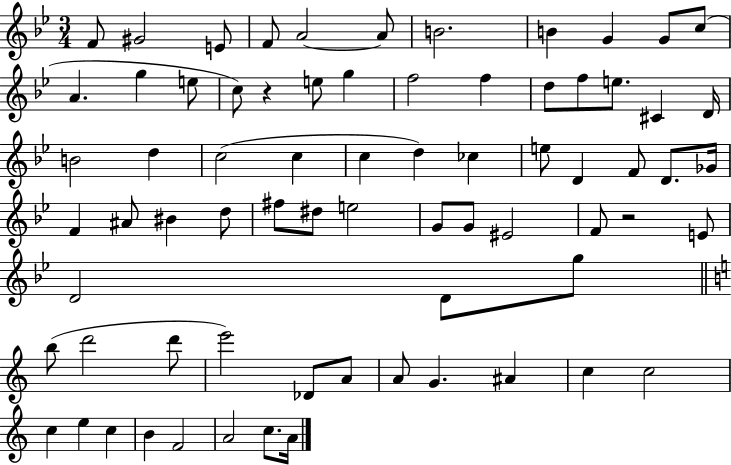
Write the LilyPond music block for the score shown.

{
  \clef treble
  \numericTimeSignature
  \time 3/4
  \key bes \major
  f'8 gis'2 e'8 | f'8 a'2~ a'8 | b'2. | b'4 g'4 g'8 c''8( | \break a'4. g''4 e''8 | c''8) r4 e''8 g''4 | f''2 f''4 | d''8 f''8 e''8. cis'4 d'16 | \break b'2 d''4 | c''2( c''4 | c''4 d''4) ces''4 | e''8 d'4 f'8 d'8. ges'16 | \break f'4 ais'8 bis'4 d''8 | fis''8 dis''8 e''2 | g'8 g'8 eis'2 | f'8 r2 e'8 | \break d'2 d'8 g''8 | \bar "||" \break \key c \major b''8( d'''2 d'''8 | e'''2) des'8 a'8 | a'8 g'4. ais'4 | c''4 c''2 | \break c''4 e''4 c''4 | b'4 f'2 | a'2 c''8. a'16 | \bar "|."
}